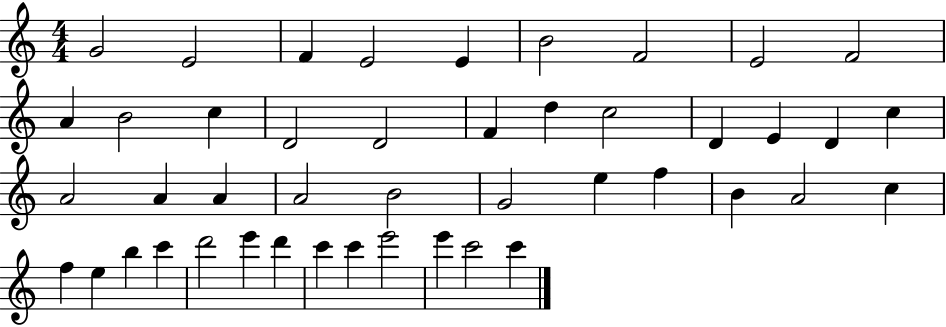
G4/h E4/h F4/q E4/h E4/q B4/h F4/h E4/h F4/h A4/q B4/h C5/q D4/h D4/h F4/q D5/q C5/h D4/q E4/q D4/q C5/q A4/h A4/q A4/q A4/h B4/h G4/h E5/q F5/q B4/q A4/h C5/q F5/q E5/q B5/q C6/q D6/h E6/q D6/q C6/q C6/q E6/h E6/q C6/h C6/q